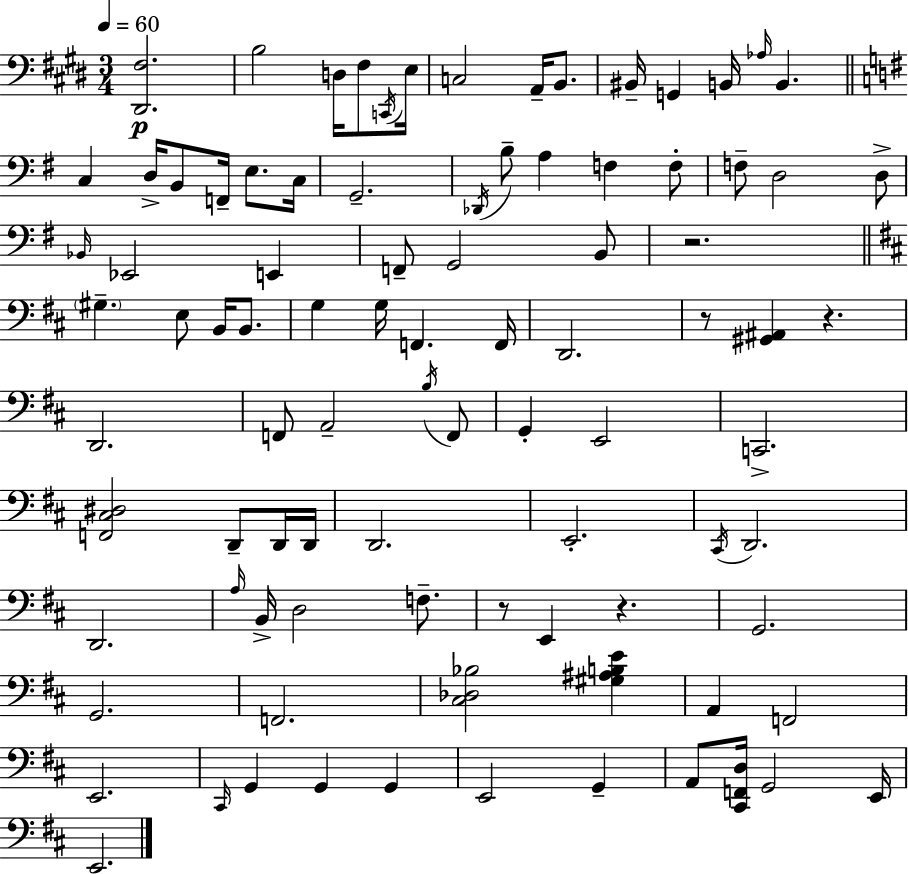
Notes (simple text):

[D#2,F#3]/h. B3/h D3/s F#3/e {C2/s} E3/s C3/h A2/s B2/e. B#2/s G2/q B2/s {Ab3/s} B2/q. C3/q D3/s B2/e F2/s E3/e. C3/s G2/h. {Db2/s} B3/e A3/q F3/q F3/e F3/e D3/h D3/e {Bb2/s} Eb2/h E2/q F2/e G2/h B2/e R/h. G#3/q. E3/e B2/s B2/e. G3/q G3/s F2/q. F2/s D2/h. R/e [G#2,A#2]/q R/q. D2/h. F2/e A2/h {B3/s} F2/e G2/q E2/h C2/h. [F2,C#3,D#3]/h D2/e D2/s D2/s D2/h. E2/h. {C#2/s} D2/h. D2/h. {A3/s} B2/s D3/h F3/e. R/e E2/q R/q. G2/h. G2/h. F2/h. [C#3,Db3,Bb3]/h [G#3,A#3,B3,E4]/q A2/q F2/h E2/h. {C#2/s} G2/q G2/q G2/q E2/h G2/q A2/e [C#2,F2,D3]/s G2/h E2/s E2/h.